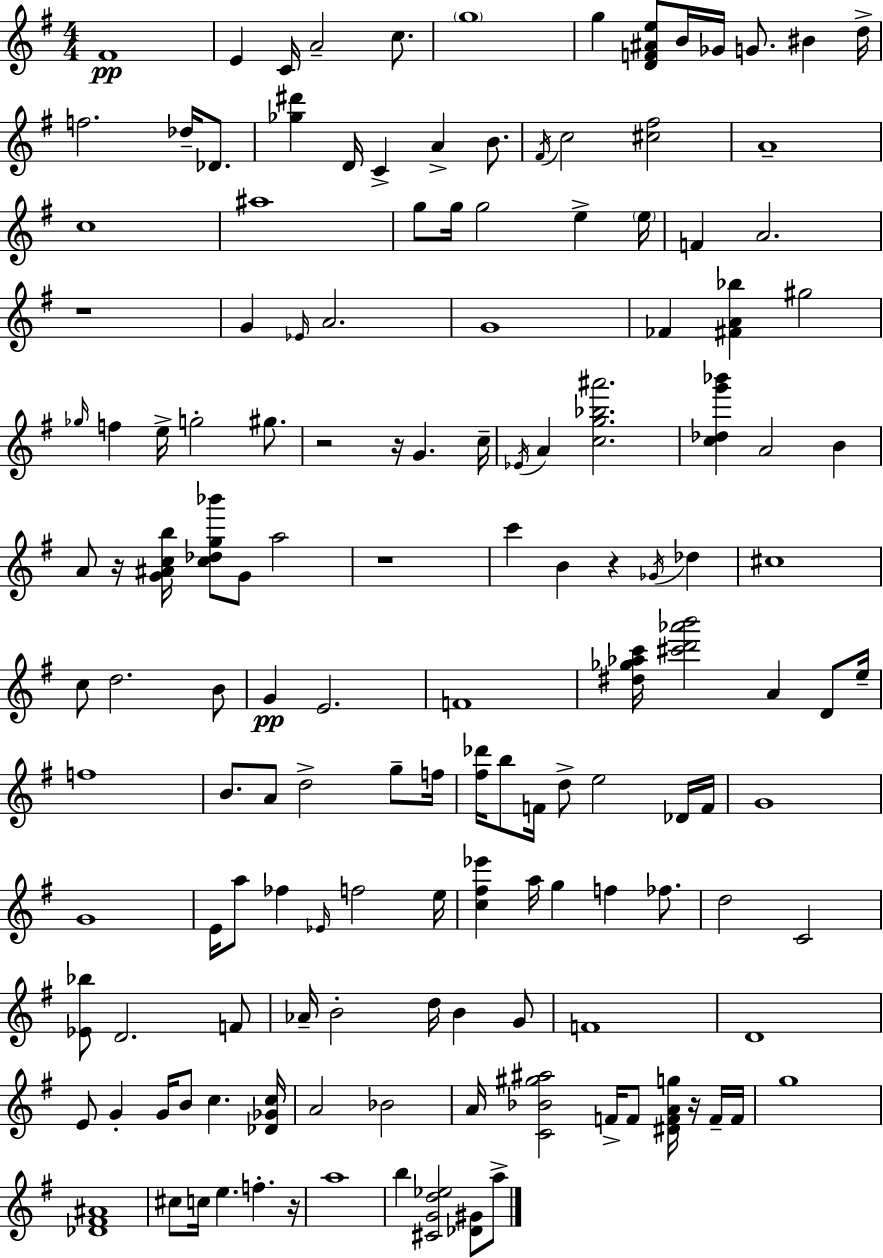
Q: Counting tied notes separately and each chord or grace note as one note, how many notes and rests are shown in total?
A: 147